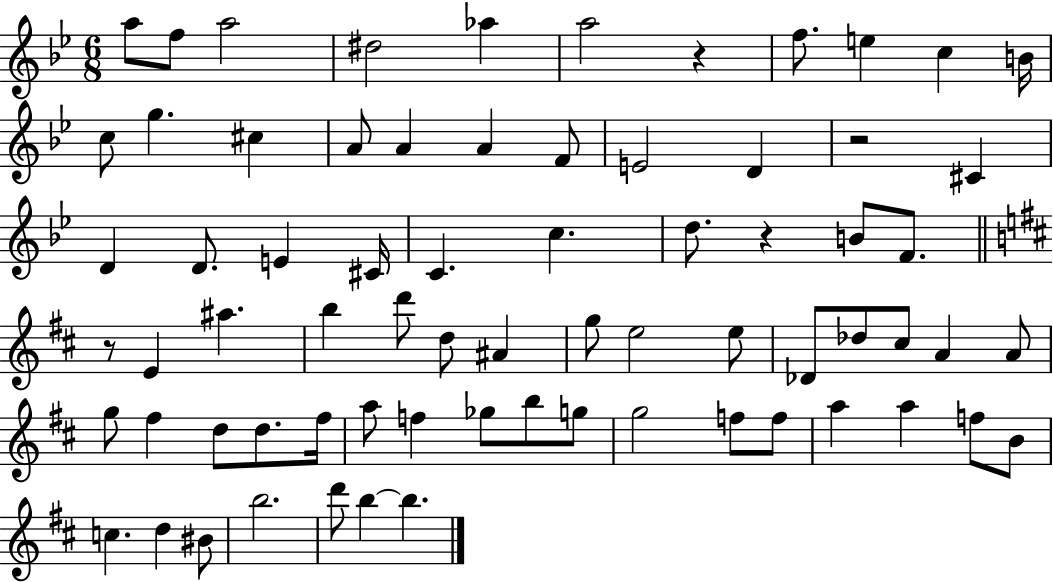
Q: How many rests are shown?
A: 4